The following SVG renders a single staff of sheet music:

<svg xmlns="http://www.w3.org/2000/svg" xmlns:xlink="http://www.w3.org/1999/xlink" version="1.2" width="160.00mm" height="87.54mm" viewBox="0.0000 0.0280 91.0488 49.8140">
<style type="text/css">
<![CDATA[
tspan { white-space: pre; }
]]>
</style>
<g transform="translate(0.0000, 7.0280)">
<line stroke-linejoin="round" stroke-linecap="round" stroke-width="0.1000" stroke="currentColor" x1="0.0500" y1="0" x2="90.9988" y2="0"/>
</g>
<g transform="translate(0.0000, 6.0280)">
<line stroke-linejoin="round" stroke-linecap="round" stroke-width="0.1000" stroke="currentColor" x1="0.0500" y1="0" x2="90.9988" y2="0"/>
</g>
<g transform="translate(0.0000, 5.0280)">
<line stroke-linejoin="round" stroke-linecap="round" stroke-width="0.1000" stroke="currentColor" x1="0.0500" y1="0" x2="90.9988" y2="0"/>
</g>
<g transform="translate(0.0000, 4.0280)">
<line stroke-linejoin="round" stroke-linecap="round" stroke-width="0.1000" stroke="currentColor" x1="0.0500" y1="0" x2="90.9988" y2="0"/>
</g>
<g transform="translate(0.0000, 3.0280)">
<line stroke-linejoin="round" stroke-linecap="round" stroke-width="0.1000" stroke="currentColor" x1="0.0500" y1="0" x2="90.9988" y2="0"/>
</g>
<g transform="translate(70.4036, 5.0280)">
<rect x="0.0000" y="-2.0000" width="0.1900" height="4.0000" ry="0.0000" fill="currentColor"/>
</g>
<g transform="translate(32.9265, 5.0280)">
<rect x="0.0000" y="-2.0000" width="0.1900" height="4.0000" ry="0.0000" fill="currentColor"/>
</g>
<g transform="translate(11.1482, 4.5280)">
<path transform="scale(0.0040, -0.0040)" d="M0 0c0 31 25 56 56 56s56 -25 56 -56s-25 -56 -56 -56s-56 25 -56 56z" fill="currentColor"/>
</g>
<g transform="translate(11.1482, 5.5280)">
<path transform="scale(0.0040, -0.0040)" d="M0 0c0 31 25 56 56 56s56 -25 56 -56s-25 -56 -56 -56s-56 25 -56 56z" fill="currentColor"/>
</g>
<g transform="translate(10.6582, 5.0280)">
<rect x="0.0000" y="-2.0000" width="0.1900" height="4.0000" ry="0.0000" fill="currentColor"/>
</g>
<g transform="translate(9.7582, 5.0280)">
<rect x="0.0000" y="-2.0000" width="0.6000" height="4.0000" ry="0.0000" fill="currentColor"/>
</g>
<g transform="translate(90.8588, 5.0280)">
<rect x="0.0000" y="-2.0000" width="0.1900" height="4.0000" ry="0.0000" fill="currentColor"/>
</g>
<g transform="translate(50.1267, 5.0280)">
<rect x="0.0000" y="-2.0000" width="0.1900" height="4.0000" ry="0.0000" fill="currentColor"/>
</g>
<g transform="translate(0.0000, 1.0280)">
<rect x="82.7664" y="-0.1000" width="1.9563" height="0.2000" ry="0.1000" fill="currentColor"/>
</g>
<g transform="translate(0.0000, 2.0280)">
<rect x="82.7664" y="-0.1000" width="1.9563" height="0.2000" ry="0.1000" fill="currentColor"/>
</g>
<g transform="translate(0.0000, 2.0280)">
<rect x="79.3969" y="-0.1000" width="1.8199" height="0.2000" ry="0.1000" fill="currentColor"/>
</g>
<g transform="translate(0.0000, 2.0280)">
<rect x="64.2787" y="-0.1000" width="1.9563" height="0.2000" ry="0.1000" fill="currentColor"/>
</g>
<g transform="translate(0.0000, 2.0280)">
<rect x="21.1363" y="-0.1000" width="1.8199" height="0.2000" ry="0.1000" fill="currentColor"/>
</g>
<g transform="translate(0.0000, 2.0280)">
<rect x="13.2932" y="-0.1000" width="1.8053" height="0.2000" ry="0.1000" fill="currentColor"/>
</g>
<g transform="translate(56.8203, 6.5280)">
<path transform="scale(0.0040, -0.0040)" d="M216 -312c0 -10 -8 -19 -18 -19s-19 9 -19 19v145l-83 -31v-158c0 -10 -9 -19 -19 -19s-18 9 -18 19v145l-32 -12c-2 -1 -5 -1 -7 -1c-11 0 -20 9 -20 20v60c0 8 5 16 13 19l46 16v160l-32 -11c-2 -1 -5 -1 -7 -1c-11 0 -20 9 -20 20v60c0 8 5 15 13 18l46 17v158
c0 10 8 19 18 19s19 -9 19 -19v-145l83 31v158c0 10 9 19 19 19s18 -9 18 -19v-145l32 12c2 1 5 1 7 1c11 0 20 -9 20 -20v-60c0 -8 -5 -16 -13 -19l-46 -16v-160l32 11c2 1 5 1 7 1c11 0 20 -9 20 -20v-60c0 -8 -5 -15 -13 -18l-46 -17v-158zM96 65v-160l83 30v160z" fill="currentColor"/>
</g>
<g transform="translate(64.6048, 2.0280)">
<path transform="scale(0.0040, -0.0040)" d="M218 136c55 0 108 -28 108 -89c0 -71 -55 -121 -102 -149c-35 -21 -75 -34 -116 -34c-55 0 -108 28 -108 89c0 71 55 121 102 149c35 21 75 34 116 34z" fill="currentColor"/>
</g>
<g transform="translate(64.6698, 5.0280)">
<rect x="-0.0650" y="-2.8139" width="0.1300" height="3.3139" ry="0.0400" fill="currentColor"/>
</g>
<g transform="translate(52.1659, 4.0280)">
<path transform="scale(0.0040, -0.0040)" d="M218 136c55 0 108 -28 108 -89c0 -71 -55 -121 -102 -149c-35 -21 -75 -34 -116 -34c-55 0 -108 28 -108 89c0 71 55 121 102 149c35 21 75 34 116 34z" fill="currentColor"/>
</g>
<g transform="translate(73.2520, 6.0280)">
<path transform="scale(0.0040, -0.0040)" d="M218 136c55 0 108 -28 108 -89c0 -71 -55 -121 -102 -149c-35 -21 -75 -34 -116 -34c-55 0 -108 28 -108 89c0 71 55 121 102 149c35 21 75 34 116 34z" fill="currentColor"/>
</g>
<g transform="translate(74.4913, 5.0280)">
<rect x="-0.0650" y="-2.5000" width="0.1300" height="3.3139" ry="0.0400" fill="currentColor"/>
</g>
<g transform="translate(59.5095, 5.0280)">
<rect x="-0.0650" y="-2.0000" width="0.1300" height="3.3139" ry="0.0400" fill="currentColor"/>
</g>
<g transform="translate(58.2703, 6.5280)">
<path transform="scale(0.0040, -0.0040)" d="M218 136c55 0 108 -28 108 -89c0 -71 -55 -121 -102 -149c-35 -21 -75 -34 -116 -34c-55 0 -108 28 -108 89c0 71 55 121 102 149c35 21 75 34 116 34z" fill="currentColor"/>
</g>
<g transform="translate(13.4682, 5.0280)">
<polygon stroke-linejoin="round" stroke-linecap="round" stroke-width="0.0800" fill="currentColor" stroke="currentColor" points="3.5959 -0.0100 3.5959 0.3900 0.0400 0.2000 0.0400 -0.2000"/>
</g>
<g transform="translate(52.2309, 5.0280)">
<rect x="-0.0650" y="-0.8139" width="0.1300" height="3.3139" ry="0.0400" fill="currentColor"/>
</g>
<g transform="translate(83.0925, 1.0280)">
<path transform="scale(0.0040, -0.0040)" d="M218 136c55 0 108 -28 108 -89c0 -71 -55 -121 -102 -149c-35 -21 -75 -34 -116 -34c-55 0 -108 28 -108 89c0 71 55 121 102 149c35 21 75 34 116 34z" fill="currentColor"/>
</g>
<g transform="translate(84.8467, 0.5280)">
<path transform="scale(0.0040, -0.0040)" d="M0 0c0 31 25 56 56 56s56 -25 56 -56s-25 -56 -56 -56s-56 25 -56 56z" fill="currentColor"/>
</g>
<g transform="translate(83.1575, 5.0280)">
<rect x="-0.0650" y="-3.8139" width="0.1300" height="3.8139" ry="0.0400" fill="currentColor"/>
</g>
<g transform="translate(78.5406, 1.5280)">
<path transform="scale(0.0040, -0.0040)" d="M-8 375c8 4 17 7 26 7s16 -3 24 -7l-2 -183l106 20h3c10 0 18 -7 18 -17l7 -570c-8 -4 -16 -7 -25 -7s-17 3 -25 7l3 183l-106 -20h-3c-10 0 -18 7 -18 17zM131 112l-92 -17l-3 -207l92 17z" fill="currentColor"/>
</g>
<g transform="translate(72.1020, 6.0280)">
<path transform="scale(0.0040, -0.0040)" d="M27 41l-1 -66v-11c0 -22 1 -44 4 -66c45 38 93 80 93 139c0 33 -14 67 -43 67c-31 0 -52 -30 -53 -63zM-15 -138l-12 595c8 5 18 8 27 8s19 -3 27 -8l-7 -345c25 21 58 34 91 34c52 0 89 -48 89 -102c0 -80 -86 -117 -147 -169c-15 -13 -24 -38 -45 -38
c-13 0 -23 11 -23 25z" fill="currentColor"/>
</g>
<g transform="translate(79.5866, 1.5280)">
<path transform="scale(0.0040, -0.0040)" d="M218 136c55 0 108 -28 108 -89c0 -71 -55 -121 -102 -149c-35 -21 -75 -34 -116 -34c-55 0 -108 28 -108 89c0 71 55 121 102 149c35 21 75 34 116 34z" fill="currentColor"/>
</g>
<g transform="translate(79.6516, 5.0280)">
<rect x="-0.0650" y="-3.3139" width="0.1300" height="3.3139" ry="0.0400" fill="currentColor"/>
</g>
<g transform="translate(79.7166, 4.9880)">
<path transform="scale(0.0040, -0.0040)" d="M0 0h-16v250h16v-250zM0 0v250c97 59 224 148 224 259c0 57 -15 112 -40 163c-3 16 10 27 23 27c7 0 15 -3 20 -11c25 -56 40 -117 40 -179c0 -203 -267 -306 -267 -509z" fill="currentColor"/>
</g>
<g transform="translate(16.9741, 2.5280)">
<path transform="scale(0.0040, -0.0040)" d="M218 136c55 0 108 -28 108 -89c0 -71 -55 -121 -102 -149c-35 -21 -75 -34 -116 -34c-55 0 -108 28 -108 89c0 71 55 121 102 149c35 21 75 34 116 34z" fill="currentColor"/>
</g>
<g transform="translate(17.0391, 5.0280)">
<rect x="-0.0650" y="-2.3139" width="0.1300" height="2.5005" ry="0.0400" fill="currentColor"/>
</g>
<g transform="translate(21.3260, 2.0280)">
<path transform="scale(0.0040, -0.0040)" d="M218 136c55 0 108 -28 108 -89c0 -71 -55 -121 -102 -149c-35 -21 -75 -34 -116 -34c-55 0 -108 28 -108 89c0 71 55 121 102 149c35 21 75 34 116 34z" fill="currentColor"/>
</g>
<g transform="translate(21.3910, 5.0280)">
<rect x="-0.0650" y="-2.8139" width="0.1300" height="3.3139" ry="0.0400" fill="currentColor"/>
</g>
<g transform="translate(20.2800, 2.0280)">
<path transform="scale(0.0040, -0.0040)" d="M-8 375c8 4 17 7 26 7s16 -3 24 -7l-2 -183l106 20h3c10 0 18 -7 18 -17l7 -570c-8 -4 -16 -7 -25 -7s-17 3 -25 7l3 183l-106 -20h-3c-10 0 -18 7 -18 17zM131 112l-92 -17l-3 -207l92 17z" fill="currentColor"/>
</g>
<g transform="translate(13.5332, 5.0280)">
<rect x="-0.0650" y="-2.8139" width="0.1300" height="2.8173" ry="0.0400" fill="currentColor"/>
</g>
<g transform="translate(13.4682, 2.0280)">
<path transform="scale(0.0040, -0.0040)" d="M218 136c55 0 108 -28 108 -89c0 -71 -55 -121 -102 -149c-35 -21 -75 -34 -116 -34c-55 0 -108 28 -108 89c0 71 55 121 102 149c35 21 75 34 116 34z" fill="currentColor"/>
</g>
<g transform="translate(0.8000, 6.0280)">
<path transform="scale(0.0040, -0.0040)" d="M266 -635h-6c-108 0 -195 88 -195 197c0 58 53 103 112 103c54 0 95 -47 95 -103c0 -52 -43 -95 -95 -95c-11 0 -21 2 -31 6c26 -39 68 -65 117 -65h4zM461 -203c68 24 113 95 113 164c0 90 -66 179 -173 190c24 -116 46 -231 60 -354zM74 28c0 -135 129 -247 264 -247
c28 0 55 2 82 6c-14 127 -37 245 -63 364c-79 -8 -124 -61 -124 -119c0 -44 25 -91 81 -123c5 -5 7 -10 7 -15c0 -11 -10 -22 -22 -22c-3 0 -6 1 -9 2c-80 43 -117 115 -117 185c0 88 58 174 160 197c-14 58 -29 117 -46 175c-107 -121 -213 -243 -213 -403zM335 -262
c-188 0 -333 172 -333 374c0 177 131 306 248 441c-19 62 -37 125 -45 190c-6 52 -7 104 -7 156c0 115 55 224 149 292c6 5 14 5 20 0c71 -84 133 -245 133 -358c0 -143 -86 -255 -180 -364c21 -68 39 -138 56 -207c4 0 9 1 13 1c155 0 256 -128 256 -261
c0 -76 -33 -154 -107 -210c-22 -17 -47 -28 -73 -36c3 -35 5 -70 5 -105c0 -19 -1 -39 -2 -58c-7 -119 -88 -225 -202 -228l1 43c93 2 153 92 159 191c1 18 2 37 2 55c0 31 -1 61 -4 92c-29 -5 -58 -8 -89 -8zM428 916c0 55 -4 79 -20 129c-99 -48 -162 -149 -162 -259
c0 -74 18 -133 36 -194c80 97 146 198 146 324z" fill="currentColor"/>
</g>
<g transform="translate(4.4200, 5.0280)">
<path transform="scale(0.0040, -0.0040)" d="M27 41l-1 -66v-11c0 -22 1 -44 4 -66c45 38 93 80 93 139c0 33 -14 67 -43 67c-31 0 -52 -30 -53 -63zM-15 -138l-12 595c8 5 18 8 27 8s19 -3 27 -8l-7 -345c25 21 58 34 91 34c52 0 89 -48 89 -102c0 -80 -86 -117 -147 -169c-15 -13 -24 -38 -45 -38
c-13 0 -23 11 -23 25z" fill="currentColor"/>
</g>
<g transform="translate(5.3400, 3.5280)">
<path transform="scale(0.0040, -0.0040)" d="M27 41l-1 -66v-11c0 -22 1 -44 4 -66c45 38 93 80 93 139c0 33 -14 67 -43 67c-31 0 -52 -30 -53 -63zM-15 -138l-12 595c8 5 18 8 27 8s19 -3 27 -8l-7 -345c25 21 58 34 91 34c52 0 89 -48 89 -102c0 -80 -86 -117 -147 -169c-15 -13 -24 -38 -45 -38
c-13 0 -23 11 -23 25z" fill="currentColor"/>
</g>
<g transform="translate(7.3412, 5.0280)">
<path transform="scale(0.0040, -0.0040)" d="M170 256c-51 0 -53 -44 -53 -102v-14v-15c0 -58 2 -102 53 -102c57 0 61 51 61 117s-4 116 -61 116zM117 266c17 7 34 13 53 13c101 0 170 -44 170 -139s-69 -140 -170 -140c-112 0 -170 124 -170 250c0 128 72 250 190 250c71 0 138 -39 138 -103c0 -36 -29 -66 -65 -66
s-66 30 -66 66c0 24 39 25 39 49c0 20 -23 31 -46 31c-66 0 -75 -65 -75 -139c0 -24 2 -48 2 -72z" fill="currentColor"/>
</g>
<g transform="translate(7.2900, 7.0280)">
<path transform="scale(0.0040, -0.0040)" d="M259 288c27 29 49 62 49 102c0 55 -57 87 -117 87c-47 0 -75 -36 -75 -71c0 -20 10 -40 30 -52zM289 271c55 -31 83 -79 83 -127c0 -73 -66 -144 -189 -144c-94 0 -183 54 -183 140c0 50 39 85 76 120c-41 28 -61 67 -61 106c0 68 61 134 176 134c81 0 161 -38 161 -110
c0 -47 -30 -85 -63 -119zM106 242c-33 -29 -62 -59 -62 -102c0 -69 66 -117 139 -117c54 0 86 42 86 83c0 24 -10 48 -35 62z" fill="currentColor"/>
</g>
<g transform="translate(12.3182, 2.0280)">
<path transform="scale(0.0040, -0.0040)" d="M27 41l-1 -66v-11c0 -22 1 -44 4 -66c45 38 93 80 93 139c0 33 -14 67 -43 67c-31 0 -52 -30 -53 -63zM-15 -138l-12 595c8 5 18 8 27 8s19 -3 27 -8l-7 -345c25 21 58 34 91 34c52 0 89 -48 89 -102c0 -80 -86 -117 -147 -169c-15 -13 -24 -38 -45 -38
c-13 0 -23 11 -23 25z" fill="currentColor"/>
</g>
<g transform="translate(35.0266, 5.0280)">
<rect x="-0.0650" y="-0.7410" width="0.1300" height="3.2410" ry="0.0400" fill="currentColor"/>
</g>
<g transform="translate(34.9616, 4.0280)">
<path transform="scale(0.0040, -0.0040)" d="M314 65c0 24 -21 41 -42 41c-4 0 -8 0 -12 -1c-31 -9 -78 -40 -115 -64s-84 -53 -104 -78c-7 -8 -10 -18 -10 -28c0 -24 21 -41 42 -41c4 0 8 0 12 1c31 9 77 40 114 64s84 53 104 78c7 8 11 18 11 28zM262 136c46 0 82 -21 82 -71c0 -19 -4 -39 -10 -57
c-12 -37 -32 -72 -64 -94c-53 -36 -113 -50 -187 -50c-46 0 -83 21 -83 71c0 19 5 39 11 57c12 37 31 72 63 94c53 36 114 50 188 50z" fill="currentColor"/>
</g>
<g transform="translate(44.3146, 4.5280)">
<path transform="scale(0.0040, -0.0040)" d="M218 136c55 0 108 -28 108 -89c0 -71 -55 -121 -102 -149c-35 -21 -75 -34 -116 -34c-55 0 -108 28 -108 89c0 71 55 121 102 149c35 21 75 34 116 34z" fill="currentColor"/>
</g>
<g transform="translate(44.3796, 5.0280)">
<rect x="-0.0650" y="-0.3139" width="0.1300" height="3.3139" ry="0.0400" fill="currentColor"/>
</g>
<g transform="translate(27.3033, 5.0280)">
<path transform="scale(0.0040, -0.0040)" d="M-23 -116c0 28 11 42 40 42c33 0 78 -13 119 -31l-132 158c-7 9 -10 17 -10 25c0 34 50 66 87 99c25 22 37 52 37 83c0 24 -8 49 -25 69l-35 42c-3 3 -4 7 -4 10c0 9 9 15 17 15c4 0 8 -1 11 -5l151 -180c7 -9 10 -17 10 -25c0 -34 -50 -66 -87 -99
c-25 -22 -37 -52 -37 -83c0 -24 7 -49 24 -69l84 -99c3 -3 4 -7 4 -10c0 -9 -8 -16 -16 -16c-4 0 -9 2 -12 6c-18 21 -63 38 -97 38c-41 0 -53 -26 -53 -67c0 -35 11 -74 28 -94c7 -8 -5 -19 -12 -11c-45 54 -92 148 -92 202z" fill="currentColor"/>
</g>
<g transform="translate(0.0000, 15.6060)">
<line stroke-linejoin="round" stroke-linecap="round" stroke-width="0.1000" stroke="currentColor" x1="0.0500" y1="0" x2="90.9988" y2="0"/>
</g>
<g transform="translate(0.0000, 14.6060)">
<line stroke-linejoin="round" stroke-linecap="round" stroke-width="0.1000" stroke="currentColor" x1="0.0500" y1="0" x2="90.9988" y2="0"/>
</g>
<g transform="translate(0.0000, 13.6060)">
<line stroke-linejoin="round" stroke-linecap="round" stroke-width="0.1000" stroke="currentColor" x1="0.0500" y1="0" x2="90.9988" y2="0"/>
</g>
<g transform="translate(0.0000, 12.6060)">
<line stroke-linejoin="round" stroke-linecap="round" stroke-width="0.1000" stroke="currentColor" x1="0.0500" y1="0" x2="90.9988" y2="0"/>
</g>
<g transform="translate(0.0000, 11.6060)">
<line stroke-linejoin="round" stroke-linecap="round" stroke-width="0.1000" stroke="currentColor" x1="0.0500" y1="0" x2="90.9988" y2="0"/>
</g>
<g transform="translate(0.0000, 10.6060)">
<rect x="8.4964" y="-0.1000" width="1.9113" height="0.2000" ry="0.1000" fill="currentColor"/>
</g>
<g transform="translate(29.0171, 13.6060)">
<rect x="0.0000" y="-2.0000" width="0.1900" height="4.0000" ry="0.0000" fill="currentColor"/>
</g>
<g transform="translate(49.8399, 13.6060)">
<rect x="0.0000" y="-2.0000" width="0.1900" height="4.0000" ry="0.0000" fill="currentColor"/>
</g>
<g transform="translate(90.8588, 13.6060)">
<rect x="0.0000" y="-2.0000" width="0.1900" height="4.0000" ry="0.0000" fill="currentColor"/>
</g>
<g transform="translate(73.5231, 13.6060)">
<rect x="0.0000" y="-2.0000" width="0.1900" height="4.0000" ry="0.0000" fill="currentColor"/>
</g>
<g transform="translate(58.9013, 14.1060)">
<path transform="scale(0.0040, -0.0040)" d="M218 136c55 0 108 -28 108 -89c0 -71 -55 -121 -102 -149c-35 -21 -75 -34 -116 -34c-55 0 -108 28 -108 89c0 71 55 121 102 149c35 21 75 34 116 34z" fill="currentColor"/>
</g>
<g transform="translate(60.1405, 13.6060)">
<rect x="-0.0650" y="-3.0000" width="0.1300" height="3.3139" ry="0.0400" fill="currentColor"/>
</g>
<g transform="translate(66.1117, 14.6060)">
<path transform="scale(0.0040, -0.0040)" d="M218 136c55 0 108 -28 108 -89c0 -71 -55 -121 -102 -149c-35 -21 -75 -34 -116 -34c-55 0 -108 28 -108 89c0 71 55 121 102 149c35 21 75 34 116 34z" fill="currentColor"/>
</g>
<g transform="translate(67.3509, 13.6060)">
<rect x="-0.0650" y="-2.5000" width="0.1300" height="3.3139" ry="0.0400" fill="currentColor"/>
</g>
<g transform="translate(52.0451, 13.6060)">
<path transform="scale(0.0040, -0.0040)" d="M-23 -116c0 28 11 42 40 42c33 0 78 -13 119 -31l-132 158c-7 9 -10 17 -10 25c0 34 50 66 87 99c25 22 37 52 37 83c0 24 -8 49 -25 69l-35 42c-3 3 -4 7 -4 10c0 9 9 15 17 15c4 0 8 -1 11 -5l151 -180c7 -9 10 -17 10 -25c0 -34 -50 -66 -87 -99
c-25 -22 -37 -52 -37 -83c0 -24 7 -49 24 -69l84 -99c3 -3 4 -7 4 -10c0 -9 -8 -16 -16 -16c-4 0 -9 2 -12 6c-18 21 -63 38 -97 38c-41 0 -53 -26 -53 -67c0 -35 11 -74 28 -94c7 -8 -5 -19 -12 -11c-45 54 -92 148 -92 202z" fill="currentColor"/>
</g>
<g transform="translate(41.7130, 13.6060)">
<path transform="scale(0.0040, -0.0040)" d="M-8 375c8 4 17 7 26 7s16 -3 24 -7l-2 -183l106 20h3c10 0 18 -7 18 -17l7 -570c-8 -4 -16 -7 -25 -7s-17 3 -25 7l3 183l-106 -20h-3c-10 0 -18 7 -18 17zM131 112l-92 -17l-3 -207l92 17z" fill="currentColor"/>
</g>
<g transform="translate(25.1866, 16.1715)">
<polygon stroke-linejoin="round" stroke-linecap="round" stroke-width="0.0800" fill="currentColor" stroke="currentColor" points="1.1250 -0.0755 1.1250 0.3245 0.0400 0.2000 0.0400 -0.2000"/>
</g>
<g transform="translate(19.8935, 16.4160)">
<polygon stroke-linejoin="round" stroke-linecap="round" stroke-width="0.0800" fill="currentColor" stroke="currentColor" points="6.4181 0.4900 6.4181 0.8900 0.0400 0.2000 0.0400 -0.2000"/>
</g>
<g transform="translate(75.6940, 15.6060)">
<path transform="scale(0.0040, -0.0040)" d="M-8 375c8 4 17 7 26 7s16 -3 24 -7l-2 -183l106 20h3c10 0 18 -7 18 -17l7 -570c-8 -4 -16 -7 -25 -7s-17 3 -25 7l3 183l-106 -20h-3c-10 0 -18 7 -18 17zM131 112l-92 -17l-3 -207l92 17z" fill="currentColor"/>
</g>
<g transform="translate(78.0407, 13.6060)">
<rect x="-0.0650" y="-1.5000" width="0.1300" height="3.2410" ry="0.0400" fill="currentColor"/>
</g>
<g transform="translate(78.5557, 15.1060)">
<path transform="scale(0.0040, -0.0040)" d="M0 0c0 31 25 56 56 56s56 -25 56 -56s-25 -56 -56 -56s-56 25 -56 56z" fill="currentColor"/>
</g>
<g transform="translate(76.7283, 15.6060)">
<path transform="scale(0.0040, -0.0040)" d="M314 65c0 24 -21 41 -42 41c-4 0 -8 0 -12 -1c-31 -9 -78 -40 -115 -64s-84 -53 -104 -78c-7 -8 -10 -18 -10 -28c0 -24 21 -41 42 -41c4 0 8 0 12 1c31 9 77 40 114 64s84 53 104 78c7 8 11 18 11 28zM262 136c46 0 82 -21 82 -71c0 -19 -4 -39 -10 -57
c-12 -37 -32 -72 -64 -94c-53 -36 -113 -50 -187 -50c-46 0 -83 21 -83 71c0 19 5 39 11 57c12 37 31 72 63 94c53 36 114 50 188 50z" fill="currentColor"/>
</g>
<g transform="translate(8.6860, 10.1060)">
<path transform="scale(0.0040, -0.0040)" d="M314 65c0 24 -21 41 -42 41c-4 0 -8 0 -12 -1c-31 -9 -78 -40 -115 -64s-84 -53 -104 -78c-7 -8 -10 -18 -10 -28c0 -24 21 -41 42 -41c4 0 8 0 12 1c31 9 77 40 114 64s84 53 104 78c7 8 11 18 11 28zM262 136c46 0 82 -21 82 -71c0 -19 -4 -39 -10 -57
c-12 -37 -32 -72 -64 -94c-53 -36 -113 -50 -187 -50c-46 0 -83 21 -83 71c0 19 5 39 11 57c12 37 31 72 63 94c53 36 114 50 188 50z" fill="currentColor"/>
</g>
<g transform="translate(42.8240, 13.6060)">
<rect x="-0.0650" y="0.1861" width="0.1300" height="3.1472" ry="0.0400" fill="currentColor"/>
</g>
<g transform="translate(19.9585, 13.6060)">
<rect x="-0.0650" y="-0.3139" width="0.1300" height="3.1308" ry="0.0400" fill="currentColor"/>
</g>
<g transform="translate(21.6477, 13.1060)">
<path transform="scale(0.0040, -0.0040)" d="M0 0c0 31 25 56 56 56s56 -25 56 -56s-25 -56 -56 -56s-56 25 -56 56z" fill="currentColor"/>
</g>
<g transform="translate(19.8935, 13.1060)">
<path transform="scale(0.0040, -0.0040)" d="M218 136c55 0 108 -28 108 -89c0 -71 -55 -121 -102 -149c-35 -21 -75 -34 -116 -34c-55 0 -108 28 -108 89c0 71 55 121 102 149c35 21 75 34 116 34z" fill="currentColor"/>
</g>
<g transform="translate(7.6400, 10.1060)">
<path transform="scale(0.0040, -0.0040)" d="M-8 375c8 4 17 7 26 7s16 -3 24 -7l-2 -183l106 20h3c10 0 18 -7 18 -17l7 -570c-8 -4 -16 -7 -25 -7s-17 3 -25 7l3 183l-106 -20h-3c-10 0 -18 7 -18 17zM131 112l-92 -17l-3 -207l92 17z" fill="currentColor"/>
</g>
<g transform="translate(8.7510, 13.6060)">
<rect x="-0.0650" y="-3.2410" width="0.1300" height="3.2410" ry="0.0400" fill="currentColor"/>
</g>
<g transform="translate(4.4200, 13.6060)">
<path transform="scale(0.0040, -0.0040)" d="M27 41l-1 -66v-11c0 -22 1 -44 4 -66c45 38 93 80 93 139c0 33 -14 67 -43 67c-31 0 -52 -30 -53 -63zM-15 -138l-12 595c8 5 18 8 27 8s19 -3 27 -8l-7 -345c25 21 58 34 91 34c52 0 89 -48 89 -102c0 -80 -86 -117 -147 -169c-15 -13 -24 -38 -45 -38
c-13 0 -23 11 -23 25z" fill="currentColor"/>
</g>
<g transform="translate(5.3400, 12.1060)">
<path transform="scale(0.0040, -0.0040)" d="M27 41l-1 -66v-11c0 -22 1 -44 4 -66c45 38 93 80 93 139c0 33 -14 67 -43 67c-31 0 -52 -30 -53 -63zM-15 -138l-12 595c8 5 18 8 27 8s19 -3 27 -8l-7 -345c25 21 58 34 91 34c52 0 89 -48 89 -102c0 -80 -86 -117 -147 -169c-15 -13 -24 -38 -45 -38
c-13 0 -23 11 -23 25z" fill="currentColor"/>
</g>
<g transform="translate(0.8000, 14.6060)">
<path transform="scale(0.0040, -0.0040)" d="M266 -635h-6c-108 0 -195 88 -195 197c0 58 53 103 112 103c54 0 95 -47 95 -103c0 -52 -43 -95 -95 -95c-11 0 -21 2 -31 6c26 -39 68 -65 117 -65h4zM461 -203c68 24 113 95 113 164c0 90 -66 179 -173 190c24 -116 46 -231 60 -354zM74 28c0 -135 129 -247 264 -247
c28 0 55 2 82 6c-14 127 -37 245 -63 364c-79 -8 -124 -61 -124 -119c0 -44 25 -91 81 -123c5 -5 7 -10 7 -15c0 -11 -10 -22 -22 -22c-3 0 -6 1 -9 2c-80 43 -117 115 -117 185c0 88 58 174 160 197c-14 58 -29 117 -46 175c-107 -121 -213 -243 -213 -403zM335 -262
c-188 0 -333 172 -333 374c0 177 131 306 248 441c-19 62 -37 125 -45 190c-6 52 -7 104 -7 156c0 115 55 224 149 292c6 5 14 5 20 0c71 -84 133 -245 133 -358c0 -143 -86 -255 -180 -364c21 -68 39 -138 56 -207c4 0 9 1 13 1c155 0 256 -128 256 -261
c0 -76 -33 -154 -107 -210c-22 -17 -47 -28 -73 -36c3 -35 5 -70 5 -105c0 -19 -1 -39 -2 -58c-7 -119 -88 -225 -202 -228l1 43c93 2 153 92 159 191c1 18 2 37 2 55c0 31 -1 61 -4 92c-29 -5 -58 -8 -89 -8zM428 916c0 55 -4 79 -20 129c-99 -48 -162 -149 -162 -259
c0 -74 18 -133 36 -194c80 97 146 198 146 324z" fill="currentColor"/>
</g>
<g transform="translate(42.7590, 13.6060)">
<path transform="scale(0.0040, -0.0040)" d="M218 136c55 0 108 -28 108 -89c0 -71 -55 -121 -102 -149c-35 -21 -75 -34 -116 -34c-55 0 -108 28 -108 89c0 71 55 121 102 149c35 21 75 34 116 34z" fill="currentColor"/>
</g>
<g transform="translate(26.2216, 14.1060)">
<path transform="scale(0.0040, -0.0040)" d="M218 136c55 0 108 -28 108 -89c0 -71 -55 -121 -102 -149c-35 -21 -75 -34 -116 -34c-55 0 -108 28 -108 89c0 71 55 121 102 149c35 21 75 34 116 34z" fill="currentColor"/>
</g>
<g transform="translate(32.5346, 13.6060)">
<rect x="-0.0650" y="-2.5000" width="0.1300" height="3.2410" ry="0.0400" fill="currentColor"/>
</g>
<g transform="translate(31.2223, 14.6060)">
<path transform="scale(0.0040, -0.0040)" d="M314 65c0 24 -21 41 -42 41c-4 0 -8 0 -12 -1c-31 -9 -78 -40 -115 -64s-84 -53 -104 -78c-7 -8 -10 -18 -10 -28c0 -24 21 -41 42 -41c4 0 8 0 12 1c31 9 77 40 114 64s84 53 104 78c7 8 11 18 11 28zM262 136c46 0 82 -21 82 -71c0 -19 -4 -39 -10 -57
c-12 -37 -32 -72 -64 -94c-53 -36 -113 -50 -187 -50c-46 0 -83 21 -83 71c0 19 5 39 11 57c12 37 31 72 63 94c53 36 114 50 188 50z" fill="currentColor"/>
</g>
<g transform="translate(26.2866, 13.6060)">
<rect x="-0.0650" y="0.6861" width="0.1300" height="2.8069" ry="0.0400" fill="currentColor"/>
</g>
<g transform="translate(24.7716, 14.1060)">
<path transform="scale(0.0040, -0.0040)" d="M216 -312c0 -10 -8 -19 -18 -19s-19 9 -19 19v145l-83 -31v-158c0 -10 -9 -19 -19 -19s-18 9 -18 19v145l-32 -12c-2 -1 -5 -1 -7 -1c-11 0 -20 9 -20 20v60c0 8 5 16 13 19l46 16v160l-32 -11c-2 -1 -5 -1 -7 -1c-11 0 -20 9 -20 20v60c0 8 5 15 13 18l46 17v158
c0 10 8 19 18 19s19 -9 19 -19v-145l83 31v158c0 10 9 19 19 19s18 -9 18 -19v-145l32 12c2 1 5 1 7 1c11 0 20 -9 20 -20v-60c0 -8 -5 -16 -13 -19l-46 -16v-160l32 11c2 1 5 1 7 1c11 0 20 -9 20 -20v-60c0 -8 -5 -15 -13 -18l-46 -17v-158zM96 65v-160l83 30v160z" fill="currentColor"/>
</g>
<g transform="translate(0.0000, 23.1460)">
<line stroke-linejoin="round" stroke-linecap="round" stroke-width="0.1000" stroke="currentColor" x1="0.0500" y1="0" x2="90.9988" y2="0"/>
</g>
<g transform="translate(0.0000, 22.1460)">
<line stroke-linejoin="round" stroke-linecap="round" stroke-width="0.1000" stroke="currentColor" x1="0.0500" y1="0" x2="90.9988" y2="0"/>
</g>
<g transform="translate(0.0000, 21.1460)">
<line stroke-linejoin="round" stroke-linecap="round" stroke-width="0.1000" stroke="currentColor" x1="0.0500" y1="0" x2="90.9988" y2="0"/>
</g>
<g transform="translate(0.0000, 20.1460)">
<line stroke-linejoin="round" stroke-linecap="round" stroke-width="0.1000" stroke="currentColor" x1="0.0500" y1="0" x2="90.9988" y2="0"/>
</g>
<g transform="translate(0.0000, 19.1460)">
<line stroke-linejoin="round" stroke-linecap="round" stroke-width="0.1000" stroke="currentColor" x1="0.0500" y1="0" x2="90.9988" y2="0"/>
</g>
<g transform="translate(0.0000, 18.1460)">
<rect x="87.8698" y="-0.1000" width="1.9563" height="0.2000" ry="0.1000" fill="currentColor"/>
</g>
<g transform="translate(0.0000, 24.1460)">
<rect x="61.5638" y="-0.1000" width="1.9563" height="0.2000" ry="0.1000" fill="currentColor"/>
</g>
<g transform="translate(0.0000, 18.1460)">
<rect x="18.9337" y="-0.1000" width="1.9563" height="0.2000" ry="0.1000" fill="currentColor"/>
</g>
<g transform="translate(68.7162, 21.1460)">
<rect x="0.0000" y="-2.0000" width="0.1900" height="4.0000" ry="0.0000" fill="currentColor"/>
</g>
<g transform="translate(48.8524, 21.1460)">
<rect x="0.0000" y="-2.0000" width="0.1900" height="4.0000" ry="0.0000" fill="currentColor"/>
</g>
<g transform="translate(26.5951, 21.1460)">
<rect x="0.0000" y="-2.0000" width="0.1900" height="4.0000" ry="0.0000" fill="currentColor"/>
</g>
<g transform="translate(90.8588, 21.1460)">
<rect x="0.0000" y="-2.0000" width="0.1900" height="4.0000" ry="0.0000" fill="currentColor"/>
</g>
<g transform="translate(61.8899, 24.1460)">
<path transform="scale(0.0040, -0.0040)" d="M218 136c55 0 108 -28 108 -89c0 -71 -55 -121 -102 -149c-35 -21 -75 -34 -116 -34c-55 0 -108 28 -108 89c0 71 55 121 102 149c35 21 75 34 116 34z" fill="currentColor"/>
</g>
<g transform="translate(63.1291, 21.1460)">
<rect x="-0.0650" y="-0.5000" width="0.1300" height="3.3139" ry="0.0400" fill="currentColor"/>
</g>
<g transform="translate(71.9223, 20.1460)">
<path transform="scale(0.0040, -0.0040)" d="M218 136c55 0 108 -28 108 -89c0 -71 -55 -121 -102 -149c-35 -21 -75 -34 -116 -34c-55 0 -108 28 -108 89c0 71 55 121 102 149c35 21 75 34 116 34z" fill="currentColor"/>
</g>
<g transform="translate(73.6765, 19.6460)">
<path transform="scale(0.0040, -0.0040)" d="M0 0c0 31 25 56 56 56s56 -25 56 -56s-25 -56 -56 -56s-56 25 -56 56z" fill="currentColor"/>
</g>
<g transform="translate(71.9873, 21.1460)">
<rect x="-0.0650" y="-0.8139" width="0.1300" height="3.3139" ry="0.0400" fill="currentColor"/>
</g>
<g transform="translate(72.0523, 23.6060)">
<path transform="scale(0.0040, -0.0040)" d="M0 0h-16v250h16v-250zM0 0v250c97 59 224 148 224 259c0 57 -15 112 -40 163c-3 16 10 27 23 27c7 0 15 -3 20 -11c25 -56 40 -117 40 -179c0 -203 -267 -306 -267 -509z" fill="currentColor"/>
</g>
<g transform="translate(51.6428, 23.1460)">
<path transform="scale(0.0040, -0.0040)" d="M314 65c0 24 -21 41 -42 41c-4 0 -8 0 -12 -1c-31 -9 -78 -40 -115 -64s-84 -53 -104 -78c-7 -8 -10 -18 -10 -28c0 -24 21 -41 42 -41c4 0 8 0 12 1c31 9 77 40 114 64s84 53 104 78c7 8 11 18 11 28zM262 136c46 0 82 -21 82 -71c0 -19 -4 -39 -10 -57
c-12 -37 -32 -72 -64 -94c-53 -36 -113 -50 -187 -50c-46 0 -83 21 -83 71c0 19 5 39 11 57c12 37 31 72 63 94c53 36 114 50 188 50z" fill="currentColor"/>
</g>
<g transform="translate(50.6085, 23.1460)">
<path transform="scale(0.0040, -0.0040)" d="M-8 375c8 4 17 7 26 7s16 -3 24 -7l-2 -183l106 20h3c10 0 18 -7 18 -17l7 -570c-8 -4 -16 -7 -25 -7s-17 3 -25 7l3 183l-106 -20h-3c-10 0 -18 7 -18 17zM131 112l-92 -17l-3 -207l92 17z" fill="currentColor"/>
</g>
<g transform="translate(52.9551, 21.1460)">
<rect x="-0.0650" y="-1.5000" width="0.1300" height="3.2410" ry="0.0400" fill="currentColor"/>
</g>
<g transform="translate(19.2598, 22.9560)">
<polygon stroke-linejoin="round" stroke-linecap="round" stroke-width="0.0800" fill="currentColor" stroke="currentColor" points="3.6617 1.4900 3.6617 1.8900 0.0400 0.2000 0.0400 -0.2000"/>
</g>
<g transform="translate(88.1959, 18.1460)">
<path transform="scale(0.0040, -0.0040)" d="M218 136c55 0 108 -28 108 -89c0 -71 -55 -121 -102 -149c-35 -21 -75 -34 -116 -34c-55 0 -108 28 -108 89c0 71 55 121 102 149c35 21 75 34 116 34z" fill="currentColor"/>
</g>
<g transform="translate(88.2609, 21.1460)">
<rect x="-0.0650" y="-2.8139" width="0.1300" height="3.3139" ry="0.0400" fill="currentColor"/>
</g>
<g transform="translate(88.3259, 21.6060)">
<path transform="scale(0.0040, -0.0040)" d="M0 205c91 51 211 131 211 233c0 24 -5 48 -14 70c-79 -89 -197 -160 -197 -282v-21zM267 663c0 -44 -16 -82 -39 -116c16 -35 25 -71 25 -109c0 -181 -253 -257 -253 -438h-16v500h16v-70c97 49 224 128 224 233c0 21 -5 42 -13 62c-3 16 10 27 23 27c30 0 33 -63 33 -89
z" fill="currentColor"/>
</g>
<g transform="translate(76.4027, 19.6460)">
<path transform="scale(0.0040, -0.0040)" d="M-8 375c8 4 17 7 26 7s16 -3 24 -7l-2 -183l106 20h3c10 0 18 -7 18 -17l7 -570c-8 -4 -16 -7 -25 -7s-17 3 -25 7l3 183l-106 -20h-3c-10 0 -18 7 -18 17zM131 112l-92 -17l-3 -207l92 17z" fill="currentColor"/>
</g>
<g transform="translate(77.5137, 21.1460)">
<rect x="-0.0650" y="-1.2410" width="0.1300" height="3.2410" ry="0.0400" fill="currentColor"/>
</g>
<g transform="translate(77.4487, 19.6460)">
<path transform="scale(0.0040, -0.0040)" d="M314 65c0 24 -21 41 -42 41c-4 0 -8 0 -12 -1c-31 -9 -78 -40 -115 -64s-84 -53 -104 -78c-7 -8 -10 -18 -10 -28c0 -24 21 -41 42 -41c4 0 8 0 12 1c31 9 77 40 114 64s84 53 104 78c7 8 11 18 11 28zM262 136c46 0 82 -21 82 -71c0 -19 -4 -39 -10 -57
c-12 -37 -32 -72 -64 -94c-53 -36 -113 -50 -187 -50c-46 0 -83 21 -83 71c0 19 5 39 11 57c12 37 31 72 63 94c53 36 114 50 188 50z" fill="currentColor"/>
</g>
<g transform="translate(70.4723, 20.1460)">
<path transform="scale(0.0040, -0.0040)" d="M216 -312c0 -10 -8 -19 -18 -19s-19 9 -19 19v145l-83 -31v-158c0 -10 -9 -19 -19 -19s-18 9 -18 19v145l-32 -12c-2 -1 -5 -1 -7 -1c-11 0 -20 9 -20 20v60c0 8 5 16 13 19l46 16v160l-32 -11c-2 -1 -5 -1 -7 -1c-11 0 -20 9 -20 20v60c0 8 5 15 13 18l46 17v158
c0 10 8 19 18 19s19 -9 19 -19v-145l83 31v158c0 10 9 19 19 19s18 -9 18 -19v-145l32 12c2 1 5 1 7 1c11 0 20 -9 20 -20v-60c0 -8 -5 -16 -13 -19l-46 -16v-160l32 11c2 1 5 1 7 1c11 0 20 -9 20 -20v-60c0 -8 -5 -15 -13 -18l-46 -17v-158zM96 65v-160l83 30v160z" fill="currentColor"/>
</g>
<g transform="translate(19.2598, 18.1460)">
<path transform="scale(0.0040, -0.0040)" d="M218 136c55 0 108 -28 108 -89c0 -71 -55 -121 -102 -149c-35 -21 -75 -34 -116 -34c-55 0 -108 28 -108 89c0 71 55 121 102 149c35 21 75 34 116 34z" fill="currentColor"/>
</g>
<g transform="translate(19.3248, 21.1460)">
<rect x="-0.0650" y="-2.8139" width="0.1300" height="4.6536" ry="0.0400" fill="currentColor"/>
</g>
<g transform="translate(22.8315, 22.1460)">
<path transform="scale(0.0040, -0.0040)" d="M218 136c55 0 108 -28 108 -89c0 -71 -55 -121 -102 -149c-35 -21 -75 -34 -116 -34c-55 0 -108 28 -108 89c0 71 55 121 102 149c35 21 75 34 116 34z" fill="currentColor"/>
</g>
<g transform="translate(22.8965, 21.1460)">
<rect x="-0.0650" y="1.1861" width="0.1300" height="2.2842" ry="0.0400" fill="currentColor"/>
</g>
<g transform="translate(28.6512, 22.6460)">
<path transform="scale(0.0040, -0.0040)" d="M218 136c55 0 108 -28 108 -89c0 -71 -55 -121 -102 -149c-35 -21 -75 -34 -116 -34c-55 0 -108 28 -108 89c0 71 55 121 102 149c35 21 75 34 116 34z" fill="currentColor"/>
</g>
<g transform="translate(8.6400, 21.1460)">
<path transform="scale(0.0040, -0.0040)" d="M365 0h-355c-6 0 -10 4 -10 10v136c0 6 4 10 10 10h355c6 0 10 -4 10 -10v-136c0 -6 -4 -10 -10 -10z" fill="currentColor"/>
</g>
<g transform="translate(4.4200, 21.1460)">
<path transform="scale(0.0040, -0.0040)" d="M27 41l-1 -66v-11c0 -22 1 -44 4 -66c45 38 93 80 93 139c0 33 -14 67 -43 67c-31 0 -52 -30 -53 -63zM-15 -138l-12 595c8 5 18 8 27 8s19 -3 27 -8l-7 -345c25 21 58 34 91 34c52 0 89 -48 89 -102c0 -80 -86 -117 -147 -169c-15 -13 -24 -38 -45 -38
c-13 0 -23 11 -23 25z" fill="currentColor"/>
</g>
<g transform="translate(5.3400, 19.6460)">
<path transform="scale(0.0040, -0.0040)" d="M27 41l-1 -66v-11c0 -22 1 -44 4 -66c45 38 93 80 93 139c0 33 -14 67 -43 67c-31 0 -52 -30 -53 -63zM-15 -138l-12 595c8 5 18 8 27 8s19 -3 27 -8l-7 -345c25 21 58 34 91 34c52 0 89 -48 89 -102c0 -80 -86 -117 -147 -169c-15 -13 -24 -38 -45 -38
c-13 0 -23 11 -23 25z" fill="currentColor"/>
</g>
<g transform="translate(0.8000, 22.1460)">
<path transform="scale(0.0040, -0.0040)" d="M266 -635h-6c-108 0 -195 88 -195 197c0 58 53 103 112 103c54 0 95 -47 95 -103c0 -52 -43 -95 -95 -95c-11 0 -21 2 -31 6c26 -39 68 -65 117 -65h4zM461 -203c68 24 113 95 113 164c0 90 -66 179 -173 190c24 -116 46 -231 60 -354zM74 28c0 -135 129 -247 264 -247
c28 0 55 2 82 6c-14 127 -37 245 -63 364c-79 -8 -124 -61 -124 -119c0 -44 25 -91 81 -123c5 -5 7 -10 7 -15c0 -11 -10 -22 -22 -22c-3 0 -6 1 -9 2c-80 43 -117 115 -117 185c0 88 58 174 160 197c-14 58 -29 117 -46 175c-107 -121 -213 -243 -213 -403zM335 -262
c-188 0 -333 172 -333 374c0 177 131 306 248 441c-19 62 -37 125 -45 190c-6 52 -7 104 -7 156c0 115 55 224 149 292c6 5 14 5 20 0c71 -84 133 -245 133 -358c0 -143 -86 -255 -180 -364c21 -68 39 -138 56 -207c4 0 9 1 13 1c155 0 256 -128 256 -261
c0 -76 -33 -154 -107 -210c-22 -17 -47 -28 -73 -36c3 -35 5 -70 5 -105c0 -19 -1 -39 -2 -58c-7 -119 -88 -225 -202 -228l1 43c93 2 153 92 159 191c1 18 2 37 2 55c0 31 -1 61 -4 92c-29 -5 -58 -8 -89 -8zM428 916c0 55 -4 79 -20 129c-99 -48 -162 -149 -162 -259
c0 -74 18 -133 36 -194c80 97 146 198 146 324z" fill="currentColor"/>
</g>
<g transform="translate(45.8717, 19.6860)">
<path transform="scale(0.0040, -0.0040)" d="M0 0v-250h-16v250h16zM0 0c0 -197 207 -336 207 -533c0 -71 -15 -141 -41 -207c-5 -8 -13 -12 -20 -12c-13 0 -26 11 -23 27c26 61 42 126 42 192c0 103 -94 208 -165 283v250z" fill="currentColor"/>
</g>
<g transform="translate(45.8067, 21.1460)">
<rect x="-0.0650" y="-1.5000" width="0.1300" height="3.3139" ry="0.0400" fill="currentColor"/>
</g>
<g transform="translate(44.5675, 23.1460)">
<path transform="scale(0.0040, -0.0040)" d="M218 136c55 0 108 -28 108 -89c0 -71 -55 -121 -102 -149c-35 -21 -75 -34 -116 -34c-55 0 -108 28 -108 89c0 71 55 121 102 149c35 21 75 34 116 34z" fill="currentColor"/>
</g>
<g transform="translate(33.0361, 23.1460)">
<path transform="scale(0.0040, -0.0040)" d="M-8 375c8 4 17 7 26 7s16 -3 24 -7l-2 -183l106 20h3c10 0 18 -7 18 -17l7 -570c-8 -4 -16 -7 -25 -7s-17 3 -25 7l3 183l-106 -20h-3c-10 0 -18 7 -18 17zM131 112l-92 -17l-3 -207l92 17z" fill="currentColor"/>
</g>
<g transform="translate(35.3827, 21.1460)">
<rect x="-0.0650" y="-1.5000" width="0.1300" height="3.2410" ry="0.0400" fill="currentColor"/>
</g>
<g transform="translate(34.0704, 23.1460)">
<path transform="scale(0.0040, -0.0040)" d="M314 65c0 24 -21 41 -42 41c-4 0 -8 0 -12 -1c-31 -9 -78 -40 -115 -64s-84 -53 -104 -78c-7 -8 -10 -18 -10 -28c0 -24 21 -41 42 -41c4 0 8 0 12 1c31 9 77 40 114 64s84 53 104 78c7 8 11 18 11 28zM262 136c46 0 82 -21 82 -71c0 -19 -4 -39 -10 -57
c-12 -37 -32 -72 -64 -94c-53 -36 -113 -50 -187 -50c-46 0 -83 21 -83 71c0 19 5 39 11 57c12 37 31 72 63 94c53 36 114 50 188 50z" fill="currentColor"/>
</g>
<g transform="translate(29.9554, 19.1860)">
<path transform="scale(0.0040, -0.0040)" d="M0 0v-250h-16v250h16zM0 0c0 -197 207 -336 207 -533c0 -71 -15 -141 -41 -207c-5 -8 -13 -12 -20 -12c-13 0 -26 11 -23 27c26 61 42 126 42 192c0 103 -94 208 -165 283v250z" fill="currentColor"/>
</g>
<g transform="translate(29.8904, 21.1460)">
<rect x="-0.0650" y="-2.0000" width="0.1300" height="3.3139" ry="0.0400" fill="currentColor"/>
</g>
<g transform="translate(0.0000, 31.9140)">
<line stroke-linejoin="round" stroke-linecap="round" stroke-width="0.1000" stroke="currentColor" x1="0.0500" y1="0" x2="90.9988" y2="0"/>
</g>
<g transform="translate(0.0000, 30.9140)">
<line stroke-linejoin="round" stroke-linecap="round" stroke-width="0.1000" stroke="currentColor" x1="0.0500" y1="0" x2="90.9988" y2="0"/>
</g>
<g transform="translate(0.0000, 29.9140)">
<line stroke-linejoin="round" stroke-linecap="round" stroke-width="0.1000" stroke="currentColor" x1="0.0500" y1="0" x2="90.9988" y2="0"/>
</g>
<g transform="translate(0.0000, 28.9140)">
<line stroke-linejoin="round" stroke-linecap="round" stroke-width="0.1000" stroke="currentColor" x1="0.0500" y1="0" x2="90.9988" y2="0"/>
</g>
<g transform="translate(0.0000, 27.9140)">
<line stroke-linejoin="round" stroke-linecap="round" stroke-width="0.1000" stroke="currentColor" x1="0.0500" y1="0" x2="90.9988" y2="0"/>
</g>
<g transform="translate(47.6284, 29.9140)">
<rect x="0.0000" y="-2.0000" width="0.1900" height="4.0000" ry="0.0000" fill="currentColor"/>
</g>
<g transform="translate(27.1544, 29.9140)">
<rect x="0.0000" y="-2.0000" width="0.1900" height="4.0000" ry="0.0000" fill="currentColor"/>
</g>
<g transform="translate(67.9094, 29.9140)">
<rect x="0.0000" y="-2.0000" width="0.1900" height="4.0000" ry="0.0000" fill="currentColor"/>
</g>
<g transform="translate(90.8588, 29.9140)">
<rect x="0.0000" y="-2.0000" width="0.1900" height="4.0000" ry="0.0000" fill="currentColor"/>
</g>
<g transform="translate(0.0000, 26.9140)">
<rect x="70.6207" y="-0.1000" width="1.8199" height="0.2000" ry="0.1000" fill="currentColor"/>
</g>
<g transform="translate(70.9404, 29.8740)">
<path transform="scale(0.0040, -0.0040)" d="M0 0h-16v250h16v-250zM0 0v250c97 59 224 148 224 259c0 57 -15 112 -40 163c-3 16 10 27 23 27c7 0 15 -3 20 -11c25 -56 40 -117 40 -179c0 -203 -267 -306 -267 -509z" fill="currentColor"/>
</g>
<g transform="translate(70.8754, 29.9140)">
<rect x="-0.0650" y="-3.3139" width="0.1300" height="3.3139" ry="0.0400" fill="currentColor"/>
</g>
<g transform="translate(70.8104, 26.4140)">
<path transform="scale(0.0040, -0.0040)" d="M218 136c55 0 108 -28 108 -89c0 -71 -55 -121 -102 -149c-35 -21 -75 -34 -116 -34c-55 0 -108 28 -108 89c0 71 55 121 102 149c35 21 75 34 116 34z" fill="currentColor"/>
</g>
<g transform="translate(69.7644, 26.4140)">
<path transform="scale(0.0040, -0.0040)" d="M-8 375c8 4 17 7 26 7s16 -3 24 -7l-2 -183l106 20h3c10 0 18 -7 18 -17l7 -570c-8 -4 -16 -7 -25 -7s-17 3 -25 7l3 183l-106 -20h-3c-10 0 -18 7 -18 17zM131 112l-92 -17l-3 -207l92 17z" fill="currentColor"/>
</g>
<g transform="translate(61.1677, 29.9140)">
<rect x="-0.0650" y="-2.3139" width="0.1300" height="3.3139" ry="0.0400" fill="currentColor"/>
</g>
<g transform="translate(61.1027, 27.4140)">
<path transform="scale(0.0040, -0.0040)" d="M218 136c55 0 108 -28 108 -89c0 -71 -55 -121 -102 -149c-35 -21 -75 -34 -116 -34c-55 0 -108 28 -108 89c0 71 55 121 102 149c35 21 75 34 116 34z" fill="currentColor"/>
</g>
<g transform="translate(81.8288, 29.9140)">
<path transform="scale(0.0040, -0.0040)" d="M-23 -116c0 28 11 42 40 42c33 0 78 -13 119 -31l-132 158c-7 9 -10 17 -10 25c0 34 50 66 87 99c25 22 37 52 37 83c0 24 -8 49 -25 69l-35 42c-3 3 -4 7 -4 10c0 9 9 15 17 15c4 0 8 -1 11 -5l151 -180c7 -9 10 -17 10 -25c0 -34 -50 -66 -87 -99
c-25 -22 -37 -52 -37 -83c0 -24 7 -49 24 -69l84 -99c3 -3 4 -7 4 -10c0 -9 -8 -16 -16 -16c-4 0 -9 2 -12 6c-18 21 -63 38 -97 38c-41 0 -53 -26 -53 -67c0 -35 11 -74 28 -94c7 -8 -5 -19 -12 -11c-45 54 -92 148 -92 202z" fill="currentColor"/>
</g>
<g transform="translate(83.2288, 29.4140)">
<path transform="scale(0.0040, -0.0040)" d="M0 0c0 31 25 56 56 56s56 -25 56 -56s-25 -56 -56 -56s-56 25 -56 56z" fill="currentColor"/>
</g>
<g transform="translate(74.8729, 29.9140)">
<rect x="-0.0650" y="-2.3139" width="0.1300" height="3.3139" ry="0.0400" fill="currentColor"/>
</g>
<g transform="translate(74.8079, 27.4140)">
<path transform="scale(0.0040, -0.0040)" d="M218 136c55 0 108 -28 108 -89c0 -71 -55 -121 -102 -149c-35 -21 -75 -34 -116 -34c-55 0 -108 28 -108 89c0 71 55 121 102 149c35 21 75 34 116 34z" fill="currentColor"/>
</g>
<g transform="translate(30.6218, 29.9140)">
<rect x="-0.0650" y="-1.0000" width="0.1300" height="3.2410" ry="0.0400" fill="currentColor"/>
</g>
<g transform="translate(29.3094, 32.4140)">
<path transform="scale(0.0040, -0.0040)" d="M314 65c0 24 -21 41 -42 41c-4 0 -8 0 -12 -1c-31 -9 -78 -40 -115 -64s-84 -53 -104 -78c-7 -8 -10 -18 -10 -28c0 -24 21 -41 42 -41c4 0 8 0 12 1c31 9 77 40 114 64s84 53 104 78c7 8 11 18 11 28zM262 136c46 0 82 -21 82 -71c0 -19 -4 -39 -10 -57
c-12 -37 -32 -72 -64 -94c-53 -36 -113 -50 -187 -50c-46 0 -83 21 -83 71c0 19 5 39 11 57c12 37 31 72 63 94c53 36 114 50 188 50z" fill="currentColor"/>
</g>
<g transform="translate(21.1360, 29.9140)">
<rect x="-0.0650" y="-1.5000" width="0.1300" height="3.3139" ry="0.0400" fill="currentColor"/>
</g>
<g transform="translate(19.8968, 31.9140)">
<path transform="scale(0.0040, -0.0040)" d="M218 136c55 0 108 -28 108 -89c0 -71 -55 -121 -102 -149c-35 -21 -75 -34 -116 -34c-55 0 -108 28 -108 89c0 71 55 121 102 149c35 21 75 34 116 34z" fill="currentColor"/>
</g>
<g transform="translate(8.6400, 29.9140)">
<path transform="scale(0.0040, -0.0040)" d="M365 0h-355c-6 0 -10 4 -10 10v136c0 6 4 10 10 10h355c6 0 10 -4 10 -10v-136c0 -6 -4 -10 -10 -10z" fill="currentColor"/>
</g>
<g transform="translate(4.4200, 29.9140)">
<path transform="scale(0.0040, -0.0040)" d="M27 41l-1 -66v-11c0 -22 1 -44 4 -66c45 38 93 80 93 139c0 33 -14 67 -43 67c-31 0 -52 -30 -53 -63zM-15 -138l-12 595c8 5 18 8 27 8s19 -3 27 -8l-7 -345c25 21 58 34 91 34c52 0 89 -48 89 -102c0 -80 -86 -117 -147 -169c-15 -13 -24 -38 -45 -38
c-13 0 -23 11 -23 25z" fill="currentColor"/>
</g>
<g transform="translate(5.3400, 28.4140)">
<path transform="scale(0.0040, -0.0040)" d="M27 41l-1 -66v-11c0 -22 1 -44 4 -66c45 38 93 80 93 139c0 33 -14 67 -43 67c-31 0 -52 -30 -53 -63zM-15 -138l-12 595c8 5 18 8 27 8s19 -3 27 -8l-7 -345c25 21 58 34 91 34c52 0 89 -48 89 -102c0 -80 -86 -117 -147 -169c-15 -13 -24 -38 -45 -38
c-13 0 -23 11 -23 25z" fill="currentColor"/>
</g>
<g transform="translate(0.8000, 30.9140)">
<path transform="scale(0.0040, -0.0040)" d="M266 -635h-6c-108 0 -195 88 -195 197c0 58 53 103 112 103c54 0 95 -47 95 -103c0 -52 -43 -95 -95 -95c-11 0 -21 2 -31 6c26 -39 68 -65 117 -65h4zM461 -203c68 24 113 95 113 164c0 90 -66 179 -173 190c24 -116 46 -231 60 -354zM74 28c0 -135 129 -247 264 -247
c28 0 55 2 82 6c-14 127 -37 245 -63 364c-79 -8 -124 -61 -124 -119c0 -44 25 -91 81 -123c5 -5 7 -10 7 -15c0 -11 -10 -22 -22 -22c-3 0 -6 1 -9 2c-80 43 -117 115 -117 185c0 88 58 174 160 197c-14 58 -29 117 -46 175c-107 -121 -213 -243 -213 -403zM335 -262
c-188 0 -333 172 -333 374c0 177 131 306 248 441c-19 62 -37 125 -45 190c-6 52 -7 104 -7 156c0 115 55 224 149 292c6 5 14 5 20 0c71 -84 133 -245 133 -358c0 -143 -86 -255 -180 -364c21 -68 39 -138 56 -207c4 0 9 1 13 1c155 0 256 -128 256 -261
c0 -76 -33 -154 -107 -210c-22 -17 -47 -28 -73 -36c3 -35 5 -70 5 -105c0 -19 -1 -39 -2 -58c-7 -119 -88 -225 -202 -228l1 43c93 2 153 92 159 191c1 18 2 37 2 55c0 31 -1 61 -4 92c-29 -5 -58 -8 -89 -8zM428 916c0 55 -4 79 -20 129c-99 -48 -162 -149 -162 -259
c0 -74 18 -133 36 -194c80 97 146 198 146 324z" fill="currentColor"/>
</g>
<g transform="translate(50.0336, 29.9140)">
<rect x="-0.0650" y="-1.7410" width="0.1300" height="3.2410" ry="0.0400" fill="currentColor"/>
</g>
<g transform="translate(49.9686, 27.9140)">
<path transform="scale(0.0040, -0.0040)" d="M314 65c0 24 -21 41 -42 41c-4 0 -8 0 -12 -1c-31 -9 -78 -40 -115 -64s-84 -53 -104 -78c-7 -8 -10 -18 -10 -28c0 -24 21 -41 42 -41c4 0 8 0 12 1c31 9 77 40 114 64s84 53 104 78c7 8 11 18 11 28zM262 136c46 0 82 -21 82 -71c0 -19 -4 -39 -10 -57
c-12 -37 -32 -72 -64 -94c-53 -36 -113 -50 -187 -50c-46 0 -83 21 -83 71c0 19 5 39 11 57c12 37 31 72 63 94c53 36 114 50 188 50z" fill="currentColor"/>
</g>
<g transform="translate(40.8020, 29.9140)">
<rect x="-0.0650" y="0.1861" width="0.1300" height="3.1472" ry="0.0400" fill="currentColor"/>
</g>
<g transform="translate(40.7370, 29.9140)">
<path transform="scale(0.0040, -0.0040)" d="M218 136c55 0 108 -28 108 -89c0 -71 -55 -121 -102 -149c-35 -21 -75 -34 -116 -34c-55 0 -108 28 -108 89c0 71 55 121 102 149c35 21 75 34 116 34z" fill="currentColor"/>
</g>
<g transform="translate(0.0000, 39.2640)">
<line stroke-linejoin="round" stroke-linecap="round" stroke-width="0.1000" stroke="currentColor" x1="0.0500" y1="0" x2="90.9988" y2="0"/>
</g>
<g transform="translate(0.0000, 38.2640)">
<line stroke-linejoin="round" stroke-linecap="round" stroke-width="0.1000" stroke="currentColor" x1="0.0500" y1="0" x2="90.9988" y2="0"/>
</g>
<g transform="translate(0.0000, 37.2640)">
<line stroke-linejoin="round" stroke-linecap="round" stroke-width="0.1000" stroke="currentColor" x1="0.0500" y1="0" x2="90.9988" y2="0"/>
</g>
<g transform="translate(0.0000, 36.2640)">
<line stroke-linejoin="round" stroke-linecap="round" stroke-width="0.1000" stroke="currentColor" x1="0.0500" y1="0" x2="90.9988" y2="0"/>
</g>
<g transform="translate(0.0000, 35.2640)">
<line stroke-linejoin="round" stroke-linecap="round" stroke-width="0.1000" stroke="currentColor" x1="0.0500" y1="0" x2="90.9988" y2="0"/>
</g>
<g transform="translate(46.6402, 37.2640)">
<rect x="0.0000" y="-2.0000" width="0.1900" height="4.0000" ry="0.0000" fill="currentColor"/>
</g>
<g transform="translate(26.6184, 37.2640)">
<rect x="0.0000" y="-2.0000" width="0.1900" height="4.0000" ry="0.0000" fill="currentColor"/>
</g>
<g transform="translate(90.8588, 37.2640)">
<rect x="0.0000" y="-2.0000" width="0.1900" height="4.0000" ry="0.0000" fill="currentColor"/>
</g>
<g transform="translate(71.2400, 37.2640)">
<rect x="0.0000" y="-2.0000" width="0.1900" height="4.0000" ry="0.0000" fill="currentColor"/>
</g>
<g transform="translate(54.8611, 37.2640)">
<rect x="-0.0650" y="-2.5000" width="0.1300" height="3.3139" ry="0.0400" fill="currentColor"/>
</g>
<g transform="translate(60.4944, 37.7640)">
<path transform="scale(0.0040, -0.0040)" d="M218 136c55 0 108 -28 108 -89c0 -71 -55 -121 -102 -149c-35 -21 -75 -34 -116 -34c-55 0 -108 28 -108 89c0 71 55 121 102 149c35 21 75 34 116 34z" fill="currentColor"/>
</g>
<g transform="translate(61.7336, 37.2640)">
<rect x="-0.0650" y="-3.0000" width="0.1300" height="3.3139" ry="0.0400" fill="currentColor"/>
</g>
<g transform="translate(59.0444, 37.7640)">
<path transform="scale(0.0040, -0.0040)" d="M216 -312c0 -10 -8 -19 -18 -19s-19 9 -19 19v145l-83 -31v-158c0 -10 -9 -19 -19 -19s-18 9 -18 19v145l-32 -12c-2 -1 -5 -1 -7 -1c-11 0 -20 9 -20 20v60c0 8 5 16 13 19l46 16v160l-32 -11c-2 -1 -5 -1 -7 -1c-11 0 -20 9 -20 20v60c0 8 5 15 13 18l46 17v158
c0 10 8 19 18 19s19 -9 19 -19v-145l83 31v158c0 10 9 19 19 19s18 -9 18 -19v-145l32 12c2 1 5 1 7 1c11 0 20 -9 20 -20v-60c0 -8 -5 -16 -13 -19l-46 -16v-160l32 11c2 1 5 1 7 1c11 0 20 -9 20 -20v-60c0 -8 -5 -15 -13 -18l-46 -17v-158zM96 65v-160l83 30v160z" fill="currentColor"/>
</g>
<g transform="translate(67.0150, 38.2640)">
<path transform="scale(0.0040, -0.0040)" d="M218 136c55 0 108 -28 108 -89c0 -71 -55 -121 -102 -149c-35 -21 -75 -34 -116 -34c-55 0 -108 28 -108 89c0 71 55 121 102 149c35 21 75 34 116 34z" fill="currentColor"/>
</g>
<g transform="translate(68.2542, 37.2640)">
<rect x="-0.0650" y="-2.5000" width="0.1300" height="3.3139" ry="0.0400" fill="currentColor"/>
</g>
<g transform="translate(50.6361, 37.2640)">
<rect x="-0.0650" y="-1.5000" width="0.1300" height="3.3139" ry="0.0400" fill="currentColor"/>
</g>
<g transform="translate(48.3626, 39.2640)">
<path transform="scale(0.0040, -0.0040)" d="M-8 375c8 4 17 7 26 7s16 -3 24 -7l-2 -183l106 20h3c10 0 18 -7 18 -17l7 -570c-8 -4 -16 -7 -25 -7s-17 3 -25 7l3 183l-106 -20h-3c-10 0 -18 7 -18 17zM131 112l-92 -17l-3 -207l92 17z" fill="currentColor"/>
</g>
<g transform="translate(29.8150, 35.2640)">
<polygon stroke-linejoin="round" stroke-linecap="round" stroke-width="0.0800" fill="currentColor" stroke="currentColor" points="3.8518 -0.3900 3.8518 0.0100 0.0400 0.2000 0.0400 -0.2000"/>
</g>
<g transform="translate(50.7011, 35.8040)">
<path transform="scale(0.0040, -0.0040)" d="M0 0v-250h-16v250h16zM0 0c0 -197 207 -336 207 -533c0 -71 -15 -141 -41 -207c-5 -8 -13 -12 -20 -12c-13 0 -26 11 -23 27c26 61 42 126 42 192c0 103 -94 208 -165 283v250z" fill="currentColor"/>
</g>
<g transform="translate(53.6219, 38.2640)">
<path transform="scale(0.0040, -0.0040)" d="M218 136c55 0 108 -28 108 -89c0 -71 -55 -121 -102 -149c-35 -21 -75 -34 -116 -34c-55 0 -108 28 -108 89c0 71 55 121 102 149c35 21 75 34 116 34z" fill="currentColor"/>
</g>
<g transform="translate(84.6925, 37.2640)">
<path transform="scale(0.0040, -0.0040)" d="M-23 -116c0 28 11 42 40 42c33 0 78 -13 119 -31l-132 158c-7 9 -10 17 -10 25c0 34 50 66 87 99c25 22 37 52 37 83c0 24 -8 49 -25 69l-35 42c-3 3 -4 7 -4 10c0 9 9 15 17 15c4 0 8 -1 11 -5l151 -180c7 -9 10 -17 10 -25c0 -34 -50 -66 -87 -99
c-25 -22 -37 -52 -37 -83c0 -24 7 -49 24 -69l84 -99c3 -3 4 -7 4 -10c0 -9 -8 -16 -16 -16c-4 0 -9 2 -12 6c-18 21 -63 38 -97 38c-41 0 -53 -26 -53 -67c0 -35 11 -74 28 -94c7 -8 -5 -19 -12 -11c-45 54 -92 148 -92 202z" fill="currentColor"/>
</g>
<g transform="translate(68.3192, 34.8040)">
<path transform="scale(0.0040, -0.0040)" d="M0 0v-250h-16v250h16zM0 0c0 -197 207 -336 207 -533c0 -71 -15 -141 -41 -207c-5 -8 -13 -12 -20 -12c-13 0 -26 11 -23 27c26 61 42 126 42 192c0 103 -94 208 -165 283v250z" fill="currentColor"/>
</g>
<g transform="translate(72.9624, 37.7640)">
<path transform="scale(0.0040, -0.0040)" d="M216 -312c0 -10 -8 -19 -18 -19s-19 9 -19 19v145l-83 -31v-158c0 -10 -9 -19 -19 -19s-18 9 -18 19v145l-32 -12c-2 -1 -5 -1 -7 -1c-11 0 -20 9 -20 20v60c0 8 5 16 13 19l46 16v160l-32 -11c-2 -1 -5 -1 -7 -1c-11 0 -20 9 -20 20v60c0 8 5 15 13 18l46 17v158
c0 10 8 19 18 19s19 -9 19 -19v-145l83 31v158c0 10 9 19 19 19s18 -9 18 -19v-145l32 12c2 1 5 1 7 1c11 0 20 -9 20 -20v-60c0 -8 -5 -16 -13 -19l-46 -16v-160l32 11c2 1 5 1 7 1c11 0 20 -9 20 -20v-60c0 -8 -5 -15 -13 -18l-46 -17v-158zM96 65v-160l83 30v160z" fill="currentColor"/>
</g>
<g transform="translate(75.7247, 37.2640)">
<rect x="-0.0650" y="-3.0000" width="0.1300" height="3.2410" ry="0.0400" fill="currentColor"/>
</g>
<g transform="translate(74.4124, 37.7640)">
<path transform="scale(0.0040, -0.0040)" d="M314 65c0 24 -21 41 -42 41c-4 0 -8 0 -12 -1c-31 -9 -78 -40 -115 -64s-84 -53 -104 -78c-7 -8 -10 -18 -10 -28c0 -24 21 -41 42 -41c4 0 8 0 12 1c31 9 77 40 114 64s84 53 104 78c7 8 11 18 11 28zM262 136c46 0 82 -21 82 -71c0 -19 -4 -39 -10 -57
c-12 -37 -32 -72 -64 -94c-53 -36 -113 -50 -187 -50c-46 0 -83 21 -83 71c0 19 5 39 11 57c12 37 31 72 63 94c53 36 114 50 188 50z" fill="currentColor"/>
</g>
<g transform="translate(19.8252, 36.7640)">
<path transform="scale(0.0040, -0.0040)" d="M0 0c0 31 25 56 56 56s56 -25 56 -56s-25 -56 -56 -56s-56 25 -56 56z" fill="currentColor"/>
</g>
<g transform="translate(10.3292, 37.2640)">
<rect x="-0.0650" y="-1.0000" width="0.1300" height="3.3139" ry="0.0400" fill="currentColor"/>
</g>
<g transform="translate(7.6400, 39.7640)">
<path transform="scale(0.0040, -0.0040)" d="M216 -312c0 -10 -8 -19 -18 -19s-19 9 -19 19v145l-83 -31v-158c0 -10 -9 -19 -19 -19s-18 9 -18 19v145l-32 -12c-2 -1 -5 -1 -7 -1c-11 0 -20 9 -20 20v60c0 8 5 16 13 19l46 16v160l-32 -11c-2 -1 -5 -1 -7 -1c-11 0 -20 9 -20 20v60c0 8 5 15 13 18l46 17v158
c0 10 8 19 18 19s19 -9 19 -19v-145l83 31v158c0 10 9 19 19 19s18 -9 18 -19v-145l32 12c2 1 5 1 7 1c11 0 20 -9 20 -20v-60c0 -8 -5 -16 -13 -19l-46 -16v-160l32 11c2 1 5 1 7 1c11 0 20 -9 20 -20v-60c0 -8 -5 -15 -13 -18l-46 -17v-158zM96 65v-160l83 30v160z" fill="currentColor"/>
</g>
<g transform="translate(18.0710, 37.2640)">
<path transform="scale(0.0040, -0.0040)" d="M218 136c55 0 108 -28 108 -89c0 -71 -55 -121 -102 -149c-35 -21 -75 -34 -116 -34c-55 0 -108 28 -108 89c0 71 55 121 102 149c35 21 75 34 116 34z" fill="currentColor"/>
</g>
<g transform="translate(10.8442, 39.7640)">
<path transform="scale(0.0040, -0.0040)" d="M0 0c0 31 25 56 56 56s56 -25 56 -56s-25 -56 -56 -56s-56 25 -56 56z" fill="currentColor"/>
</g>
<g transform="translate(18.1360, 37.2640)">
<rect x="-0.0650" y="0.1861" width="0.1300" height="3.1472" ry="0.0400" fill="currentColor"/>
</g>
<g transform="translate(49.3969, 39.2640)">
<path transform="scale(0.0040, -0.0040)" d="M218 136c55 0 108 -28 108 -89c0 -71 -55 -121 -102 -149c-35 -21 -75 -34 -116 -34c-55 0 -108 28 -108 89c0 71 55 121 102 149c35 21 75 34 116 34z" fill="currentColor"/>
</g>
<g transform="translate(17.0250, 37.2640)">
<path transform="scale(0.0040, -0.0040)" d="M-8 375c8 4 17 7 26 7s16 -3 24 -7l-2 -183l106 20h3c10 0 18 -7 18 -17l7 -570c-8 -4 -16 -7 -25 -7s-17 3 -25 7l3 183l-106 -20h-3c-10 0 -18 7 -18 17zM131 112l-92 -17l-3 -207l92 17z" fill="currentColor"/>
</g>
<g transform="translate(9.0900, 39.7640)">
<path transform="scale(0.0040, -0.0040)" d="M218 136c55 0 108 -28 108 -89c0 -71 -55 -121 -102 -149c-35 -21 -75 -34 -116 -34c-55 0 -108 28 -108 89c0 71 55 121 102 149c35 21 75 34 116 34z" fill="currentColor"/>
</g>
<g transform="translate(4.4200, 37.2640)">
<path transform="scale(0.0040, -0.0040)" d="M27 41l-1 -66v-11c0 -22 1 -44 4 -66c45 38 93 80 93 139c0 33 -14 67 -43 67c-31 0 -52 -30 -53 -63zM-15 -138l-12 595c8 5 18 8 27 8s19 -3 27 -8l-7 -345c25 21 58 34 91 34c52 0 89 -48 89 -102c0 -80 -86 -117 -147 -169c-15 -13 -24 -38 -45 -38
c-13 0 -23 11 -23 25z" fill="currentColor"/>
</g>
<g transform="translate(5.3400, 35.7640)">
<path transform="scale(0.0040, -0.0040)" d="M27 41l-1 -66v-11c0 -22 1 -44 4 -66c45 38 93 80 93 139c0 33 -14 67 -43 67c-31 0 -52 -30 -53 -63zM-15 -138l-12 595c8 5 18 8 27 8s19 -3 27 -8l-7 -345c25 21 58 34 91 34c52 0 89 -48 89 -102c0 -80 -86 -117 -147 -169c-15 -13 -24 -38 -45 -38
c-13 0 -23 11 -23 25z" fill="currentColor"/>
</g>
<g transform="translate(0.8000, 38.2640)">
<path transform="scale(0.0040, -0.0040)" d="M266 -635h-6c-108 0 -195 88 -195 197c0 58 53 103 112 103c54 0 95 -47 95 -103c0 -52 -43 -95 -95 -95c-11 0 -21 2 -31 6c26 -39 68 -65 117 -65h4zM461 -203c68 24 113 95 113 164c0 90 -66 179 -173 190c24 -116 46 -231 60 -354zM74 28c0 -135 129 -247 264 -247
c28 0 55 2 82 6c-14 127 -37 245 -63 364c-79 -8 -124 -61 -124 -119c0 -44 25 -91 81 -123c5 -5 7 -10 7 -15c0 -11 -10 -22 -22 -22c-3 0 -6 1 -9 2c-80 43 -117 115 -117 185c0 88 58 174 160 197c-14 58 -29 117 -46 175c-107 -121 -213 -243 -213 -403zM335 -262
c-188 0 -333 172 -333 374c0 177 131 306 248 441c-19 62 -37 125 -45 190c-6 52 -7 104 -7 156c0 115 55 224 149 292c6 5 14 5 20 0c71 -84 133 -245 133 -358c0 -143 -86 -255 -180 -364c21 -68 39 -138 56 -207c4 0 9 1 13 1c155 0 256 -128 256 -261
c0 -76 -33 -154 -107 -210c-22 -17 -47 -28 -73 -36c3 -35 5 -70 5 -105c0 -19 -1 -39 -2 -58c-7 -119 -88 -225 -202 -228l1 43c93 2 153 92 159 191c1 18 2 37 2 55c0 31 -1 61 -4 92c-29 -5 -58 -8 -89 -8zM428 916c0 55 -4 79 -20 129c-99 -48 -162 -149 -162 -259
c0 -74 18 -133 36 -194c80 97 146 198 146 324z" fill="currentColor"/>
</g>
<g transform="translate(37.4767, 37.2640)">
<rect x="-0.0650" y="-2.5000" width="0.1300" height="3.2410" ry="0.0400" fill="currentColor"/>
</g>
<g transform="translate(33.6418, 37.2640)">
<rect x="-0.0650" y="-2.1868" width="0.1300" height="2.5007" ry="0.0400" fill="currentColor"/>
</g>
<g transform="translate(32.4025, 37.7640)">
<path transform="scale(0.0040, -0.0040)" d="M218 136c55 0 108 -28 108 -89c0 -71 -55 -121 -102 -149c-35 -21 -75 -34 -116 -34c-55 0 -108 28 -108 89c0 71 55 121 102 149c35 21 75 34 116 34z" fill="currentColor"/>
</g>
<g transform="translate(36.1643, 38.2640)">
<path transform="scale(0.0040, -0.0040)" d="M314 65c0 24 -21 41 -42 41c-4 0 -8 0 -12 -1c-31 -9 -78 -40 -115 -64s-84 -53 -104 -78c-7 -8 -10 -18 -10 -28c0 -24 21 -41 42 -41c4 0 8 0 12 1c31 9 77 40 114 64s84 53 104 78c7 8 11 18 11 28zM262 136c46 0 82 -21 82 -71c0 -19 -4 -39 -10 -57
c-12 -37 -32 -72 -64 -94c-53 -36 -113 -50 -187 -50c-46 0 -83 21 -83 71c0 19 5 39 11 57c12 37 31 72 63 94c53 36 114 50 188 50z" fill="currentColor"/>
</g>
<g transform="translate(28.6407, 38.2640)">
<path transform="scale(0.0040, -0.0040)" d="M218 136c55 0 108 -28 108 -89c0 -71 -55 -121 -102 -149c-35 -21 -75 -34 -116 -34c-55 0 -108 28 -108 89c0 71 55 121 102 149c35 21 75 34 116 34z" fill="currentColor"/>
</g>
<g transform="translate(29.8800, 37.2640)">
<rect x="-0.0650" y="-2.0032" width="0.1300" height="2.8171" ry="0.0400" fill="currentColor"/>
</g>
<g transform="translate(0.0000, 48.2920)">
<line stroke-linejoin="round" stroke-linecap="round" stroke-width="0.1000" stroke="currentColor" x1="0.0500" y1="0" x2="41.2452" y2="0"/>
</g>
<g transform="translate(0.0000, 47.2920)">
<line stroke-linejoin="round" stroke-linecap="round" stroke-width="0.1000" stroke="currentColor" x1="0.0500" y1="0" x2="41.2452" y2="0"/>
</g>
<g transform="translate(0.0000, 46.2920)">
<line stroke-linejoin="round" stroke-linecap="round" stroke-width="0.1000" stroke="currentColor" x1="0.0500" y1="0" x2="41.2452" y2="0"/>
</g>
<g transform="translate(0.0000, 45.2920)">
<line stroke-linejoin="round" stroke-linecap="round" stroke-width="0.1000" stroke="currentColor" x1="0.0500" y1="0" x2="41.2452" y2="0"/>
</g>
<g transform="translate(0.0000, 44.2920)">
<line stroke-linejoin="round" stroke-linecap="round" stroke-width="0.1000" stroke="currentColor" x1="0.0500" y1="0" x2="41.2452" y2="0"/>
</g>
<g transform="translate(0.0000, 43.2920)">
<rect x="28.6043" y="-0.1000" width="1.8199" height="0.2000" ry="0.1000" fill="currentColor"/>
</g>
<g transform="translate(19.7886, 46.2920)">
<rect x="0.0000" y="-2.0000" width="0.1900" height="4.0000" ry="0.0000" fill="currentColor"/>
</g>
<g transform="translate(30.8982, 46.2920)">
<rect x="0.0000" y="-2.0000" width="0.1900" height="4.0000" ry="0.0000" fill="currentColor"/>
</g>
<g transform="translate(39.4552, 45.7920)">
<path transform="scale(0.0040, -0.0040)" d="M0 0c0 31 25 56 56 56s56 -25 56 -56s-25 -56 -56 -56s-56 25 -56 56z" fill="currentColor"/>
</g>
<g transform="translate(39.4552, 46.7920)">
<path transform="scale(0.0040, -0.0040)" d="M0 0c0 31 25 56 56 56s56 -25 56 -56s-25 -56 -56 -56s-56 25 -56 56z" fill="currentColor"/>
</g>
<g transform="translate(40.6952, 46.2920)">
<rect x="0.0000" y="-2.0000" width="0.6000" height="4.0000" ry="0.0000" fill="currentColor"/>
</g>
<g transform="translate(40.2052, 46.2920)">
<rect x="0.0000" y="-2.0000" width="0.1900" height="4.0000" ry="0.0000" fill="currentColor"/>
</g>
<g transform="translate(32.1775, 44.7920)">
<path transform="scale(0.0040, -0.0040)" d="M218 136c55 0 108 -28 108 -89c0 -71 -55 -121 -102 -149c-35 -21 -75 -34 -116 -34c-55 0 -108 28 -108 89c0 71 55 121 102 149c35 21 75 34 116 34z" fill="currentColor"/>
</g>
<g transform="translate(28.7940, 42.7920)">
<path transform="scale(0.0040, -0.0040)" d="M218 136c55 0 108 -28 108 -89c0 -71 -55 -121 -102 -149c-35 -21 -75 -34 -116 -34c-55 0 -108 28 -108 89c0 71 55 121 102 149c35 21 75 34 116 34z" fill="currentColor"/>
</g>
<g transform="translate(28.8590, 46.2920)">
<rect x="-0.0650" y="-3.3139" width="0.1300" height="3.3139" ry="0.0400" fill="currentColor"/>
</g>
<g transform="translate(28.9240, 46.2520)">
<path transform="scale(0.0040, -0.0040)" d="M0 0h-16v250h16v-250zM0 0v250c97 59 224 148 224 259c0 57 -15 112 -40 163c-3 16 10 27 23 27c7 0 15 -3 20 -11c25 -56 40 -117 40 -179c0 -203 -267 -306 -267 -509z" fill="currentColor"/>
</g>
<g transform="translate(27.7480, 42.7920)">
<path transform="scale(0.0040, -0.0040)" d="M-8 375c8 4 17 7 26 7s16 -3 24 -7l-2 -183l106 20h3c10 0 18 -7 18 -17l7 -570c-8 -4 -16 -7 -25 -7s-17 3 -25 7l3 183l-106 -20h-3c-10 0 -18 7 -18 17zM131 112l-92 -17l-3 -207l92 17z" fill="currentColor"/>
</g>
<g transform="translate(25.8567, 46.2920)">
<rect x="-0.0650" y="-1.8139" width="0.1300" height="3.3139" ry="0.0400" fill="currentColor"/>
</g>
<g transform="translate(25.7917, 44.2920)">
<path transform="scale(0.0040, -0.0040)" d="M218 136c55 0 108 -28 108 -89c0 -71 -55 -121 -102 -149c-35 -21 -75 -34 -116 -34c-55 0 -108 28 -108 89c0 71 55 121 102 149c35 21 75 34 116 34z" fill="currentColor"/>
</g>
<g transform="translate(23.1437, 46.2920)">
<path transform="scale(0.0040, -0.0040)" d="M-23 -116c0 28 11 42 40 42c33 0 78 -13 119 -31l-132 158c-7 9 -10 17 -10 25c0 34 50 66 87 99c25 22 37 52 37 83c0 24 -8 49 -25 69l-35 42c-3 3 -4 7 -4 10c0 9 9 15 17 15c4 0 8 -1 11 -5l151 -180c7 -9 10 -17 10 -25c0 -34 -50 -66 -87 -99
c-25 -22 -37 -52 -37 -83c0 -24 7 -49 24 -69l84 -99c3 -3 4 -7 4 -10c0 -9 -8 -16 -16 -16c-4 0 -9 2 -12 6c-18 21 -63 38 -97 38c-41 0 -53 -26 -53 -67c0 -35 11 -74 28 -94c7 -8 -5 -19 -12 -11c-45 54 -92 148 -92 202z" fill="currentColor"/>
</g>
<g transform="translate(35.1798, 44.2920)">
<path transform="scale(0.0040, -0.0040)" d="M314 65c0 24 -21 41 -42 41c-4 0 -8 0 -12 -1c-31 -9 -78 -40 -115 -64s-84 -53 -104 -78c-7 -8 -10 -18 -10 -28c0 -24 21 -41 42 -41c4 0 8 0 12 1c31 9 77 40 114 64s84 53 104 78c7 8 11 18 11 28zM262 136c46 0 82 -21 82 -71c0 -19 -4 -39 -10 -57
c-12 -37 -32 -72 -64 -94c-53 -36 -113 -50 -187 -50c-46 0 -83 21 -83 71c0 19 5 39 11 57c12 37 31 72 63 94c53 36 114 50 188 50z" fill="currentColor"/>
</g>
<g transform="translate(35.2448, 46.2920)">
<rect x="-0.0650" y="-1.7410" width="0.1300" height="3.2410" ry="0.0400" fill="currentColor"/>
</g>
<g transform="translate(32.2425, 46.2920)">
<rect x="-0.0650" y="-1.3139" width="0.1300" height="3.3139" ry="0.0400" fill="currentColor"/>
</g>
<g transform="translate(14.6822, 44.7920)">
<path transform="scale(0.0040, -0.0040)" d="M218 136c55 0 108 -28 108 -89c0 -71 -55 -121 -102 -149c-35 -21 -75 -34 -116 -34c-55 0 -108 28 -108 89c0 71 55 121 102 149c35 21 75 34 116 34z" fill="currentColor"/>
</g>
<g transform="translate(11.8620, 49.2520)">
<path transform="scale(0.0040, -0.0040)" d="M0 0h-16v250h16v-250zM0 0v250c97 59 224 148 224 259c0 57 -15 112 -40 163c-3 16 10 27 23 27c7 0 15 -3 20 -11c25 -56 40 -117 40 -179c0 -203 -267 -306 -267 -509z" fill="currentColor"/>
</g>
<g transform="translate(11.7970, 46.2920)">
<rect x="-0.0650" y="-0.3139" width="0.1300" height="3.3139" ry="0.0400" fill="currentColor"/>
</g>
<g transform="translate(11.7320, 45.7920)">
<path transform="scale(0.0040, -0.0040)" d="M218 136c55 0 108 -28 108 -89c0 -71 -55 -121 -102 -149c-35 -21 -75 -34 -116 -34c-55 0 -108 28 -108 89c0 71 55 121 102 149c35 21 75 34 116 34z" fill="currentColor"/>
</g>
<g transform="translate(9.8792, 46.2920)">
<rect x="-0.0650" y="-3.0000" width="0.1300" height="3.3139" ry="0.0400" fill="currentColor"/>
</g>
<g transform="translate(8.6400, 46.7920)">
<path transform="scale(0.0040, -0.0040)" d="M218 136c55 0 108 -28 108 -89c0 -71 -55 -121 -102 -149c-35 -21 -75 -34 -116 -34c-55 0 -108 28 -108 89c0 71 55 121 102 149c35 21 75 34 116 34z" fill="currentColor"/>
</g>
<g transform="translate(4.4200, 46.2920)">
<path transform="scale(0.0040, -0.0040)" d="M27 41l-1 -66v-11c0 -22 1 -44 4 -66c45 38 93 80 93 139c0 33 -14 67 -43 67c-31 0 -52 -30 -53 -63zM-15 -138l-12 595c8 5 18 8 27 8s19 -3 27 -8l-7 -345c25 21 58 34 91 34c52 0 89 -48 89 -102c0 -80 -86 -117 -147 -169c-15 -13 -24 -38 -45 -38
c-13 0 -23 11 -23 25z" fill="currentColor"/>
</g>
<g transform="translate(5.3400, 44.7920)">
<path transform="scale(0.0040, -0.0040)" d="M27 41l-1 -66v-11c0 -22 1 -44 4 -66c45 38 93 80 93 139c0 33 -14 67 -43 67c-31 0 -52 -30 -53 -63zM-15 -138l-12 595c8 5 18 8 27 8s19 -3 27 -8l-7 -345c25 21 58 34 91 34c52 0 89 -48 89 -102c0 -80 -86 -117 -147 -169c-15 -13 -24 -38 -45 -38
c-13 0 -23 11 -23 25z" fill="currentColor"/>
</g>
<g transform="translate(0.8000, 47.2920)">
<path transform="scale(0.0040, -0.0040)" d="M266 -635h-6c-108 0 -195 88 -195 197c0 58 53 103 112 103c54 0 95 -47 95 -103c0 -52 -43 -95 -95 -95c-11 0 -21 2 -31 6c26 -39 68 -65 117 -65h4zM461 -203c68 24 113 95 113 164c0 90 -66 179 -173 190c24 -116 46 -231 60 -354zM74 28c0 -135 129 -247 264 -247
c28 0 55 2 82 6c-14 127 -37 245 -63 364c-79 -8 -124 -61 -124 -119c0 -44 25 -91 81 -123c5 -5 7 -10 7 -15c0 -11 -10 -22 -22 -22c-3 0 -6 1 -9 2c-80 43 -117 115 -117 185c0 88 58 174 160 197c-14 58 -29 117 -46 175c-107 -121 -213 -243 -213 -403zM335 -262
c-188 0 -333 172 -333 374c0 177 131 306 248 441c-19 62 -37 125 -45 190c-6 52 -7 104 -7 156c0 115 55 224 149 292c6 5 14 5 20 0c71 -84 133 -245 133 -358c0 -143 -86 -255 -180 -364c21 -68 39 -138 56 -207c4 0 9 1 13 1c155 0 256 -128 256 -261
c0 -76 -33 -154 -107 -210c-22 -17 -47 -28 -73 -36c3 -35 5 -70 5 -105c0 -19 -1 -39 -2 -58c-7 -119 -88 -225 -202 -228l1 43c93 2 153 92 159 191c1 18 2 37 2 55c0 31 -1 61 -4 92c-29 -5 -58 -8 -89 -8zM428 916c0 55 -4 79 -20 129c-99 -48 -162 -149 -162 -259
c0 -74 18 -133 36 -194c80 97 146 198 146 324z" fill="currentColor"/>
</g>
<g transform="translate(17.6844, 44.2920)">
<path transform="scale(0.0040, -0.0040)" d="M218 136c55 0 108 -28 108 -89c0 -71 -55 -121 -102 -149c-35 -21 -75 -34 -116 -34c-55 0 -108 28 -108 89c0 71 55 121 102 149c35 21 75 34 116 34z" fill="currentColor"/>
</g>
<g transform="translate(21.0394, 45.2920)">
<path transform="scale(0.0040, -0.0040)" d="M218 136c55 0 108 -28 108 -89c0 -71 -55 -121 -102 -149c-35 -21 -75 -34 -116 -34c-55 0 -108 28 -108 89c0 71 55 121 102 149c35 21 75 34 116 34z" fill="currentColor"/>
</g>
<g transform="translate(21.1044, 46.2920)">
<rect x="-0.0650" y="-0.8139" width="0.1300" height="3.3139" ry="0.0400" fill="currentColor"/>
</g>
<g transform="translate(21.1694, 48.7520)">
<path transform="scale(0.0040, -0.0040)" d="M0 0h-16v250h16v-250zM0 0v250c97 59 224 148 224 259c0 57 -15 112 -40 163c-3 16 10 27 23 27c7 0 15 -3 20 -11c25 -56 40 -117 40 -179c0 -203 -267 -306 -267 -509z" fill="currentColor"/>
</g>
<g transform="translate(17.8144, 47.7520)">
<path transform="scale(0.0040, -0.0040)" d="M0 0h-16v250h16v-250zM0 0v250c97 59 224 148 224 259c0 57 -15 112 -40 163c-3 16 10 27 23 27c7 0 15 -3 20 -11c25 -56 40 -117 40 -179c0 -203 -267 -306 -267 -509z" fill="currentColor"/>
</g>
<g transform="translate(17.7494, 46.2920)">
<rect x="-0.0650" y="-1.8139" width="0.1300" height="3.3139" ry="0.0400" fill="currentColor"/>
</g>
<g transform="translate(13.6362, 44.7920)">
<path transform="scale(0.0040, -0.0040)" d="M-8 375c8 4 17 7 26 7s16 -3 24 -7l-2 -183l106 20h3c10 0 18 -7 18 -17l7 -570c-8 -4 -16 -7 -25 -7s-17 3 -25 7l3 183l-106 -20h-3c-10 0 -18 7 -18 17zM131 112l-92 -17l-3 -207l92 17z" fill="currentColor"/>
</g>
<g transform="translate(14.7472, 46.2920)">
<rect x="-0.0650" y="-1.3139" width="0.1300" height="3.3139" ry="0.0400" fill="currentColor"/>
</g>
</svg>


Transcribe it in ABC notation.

X:1
T:
M:6/8
L:1/8
K:Bb
|: _a g =a2 z2 | d4 c2 | d2 ^F2 a2 | _G2 =b c'3 |
=b4 c3/2 ^A/2 | G4 =B2 | z2 A2 G2 | =E6 |
z4 a G | F =E4 =E | =E4 C2 | ^d3/2 =e4 a/2 |
z4 E2 | D4 B2 | f4 g2 | =b g2 z3 |
^D3 =B3 | G A G4 | =E G2 ^A2 G | ^A4 z2 |
A2 c =e2 f | d z2 f2 =b | e2 f4 :|